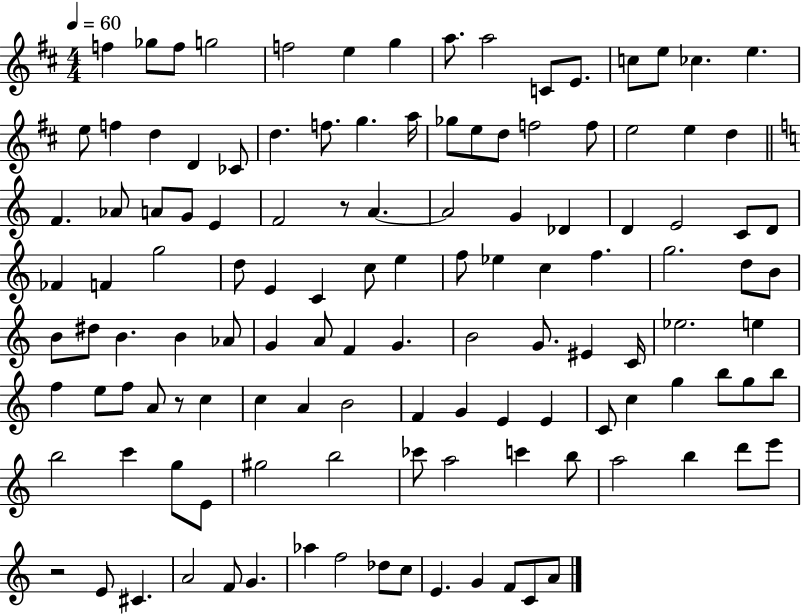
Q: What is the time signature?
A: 4/4